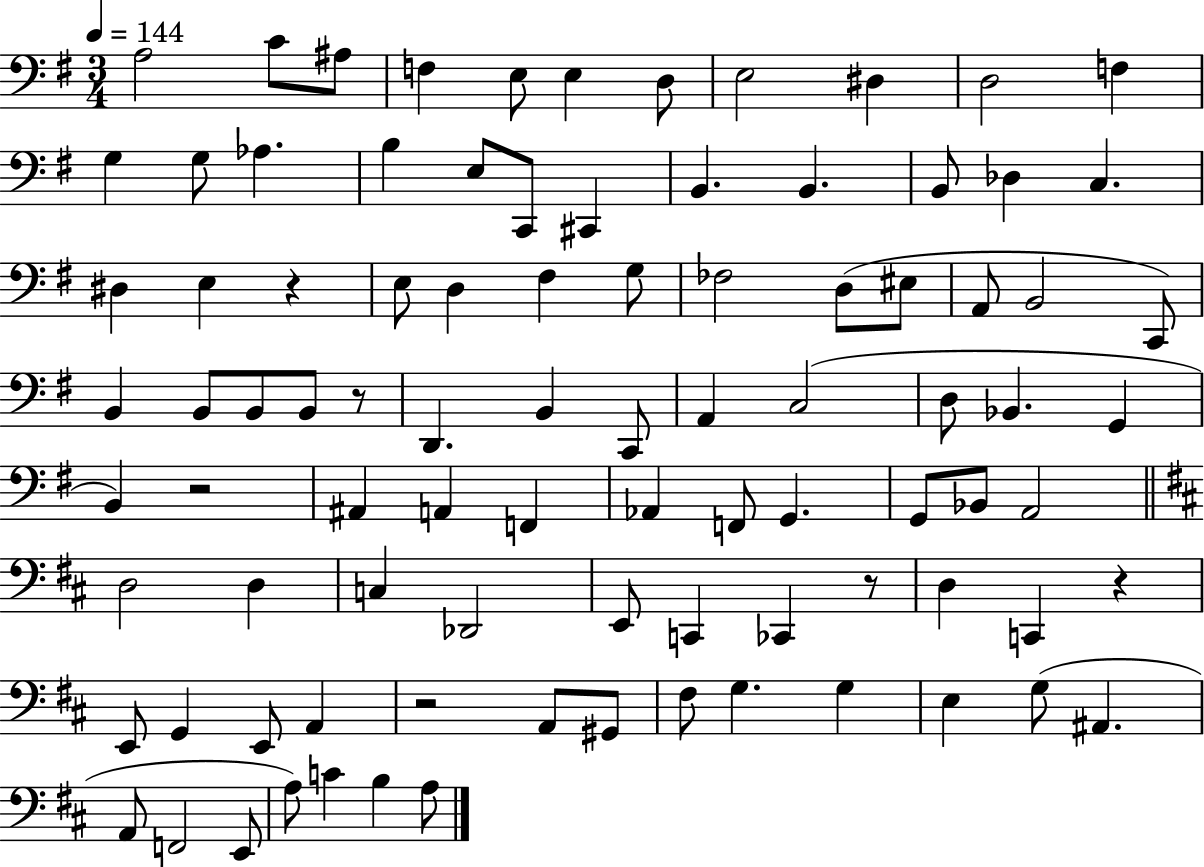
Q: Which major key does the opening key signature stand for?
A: G major